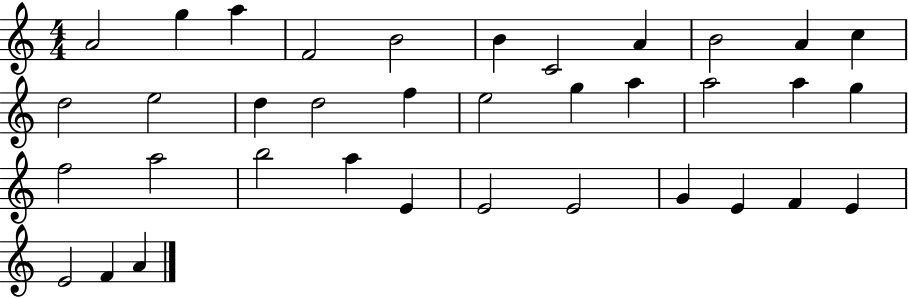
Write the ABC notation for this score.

X:1
T:
M:4/4
L:1/8
K:C
A4 g2 a2 | F4 B4 | B2 C4 A2 | B4 A2 c2 |
d4 e4 | d2 d4 f2 | e4 g2 a2 | a4 a2 g2 |
f4 a4 | b4 a2 E2 | E4 E4 | G2 E2 F2 E2 |
E4 F2 A2 |]